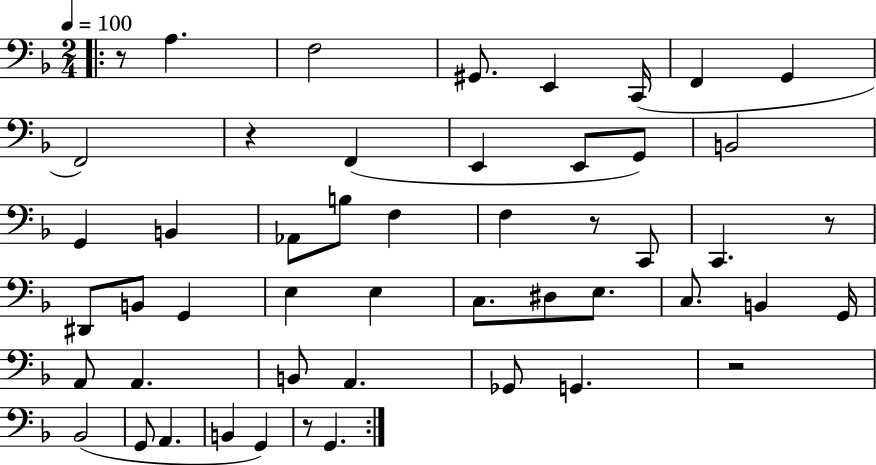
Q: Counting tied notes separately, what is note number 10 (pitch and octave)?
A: E2